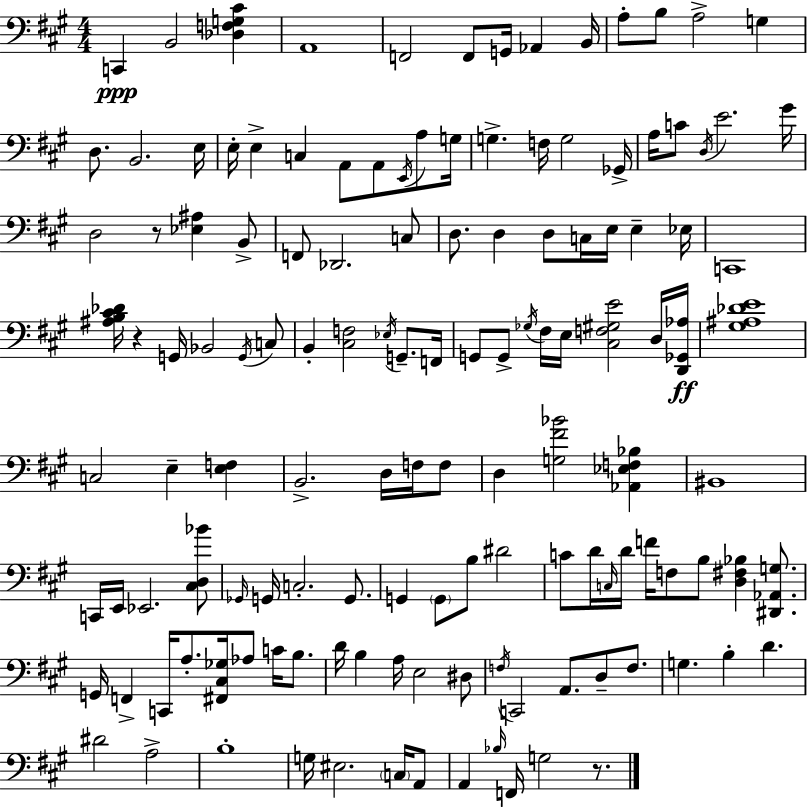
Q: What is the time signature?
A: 4/4